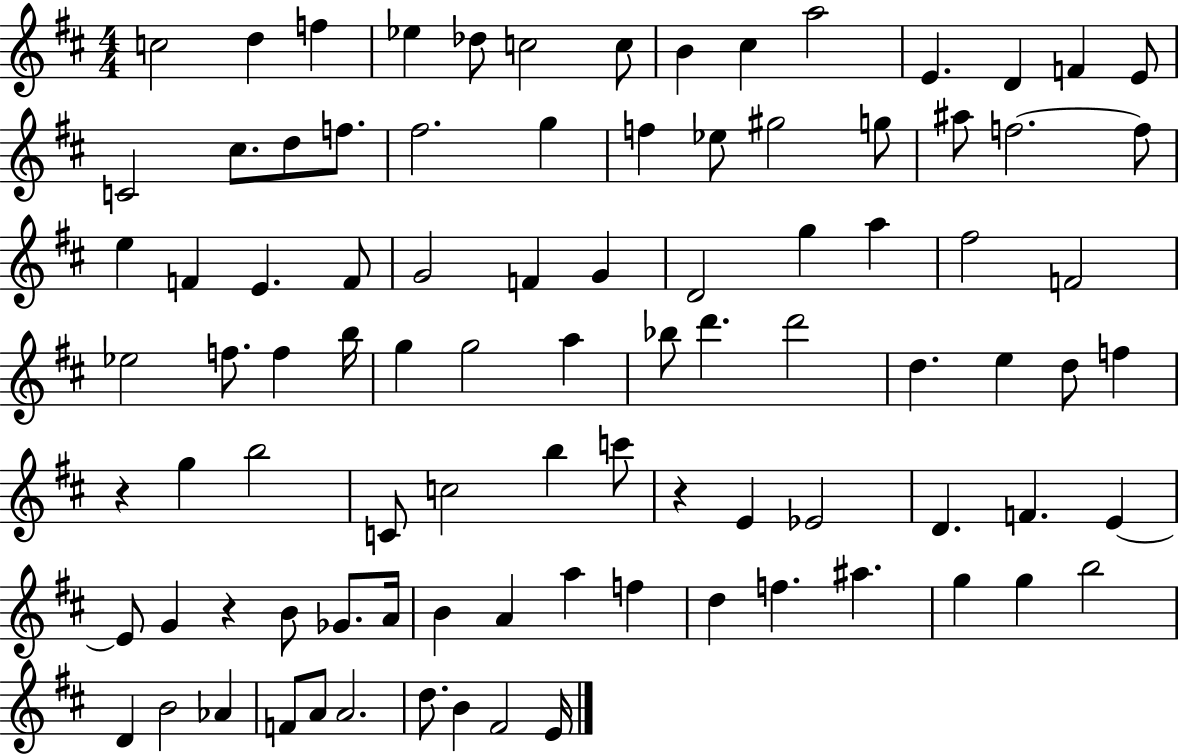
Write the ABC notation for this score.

X:1
T:
M:4/4
L:1/8
K:D
=c4 d2 =f2 | _e2 _d =c4 =c | B2 c2 a4 | E3 D2 =F2 E |
=C4 ^c3/2 d =f3/2 | f6 g2 | =f2 _e ^g4 =g | ^a =f6- =f |
e2 =F2 E3 =F | G4 =F2 G2 | D4 g2 a2 | f4 =F4 |
_e4 =f3/2 =f2 b/2 | g2 g4 a2 | _b d'3 d'4 | d3 e2 d =f2 |
z2 g2 b4 | =C =c4 b2 =c' | z2 E2 _E4 | D3 =F3 E2- |
E G2 z2 B _G3/2 A/2 | B2 A2 a2 =f2 | d2 =f3 ^a3 | g2 g2 b4 |
D2 B4 _A2 | =F A A6 | d3/2 B2 F4 E/2 |]